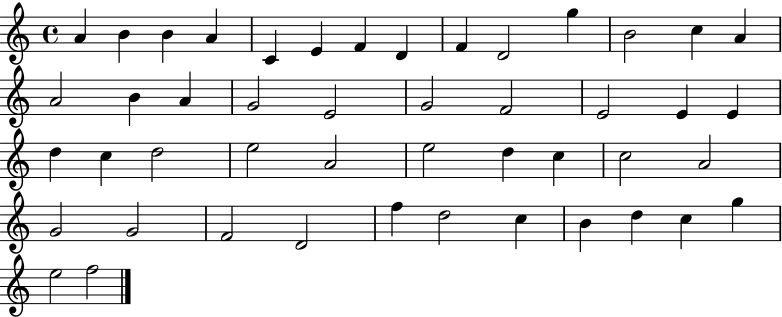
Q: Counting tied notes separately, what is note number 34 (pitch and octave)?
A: A4